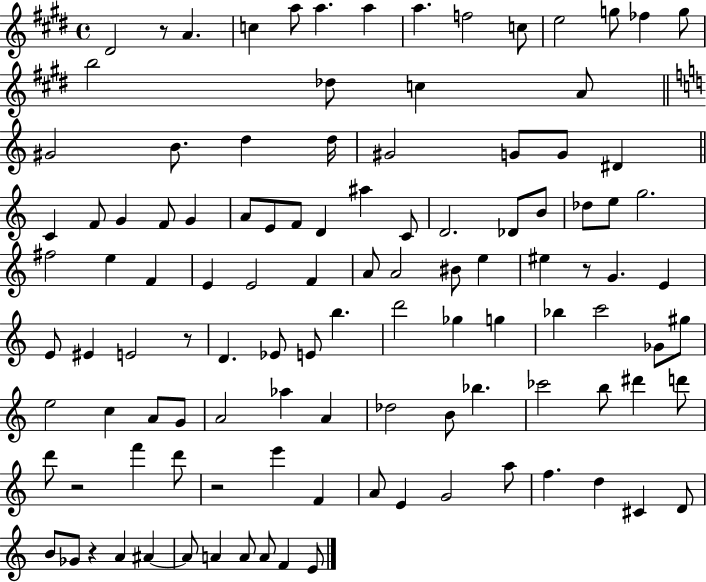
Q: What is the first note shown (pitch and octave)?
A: D#4